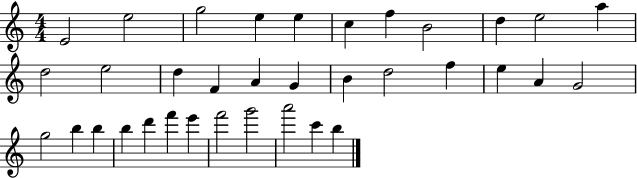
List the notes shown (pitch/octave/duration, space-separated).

E4/h E5/h G5/h E5/q E5/q C5/q F5/q B4/h D5/q E5/h A5/q D5/h E5/h D5/q F4/q A4/q G4/q B4/q D5/h F5/q E5/q A4/q G4/h G5/h B5/q B5/q B5/q D6/q F6/q E6/q F6/h G6/h A6/h C6/q B5/q